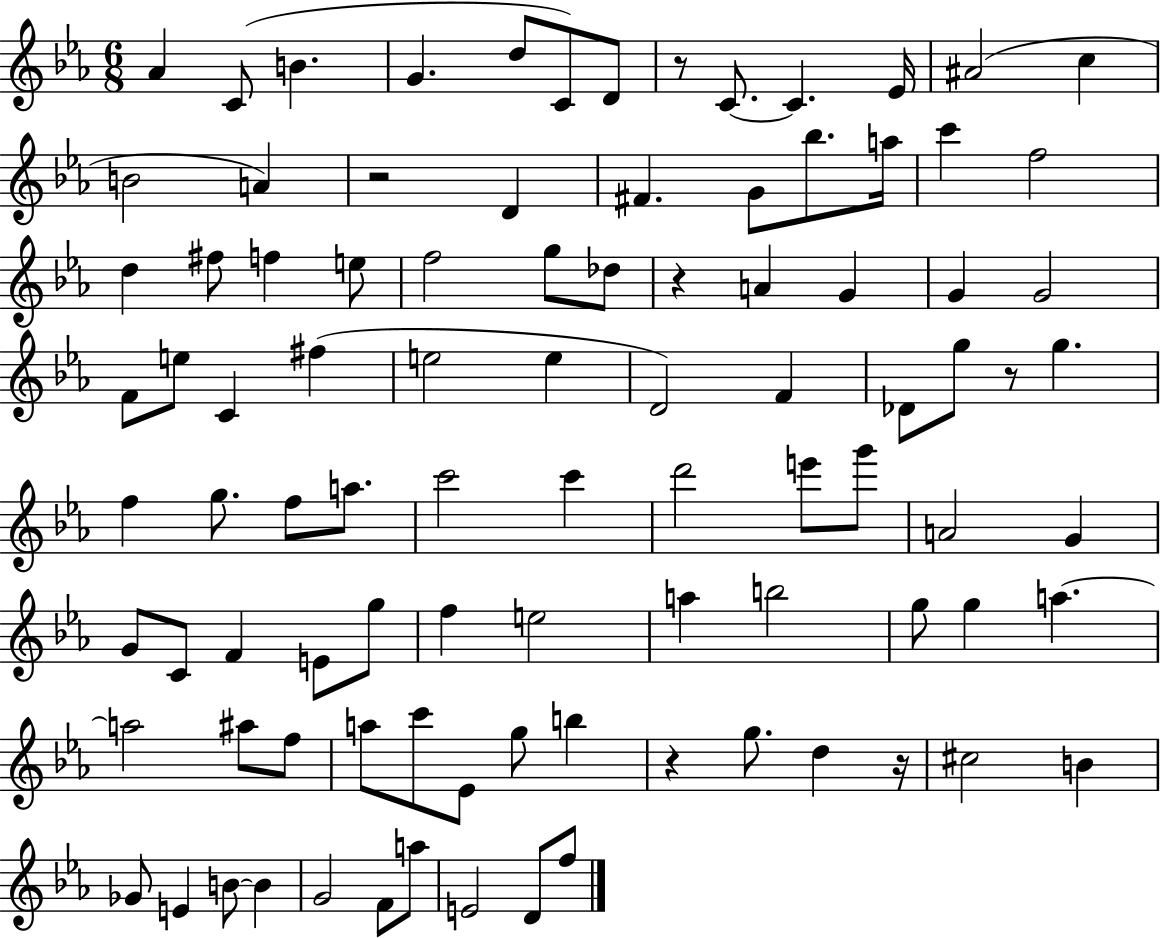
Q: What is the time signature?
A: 6/8